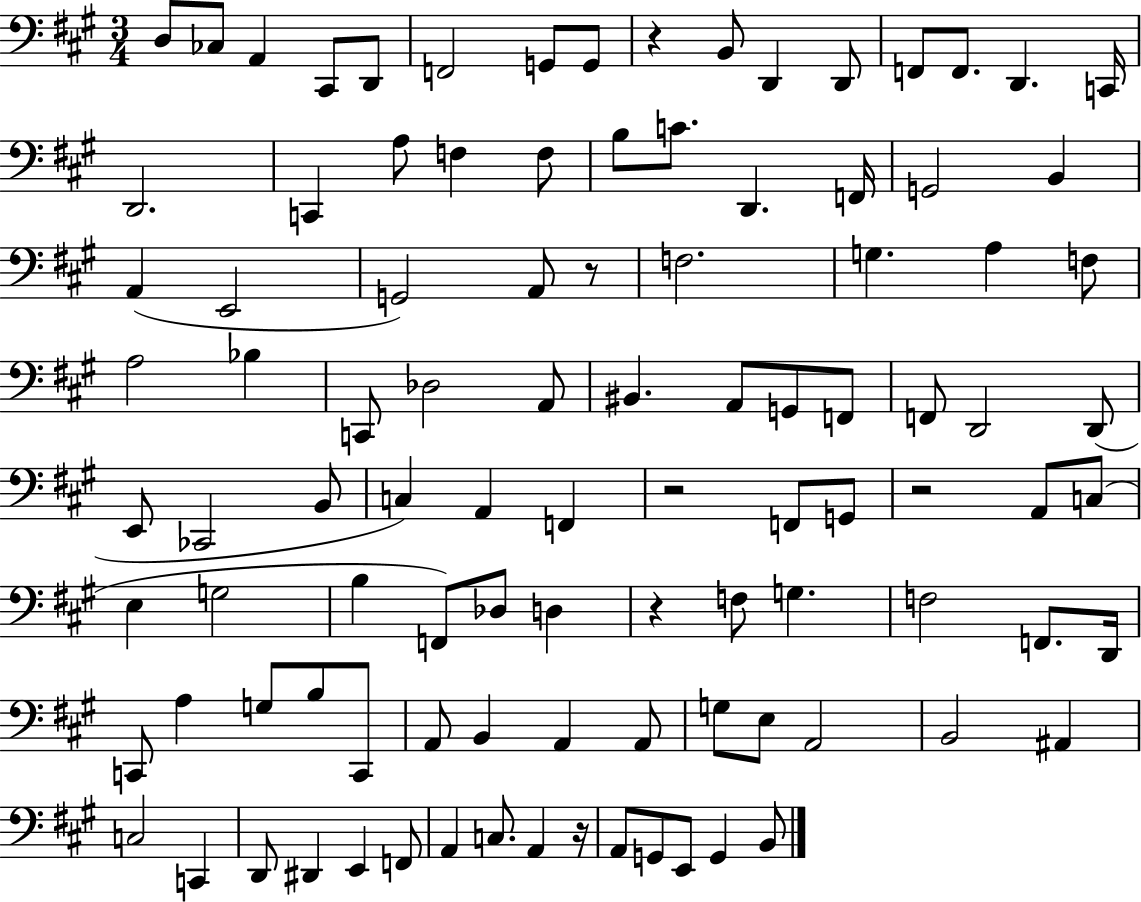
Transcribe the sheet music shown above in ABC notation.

X:1
T:
M:3/4
L:1/8
K:A clef=bass
D, _C, A,,2 ^C,, D,, | =F,,4 =G,, =G,, | z2 B,, D,,2 D,, | =F,, =F,,3/2 D,,3 =C,,/2 |
D,,6 | =C,,2 A, =F,2 =F, | B, =C3/2 D,,3 =F,,/2 | =G,,4 B,,2 |
(A,,2 E,,4 | =G,,4) A,, z | =F,6 | =G,3 A,2 =F, |
A,4 _B,2 | =C,, _D,4 A,, | ^B,,3 A,, =G,, =F,, | =F,, D,,4 (D,, |
E,, _C,,4 B,, | =C,2) A,,2 =F,,2 | z4 =F,, =G,, | z4 A,, (=C, |
E,2 =G,4 | B,2 =F,,) _D, =D,2 | z2 =F, =G,3 | =F,4 =F,,3/2 D,,/2 |
=C,, A,2 =G, B, =C,, | A,, B,,2 A,,2 A,, | =G, E, A,,4 | B,,4 ^A,,2 |
=C,4 =C,,2 | D,, ^D,,2 E,,2 =F,, | A,,2 =C,3/2 A,,2 z/2 | A,, =G,, E,, =G,,2 B,, |]